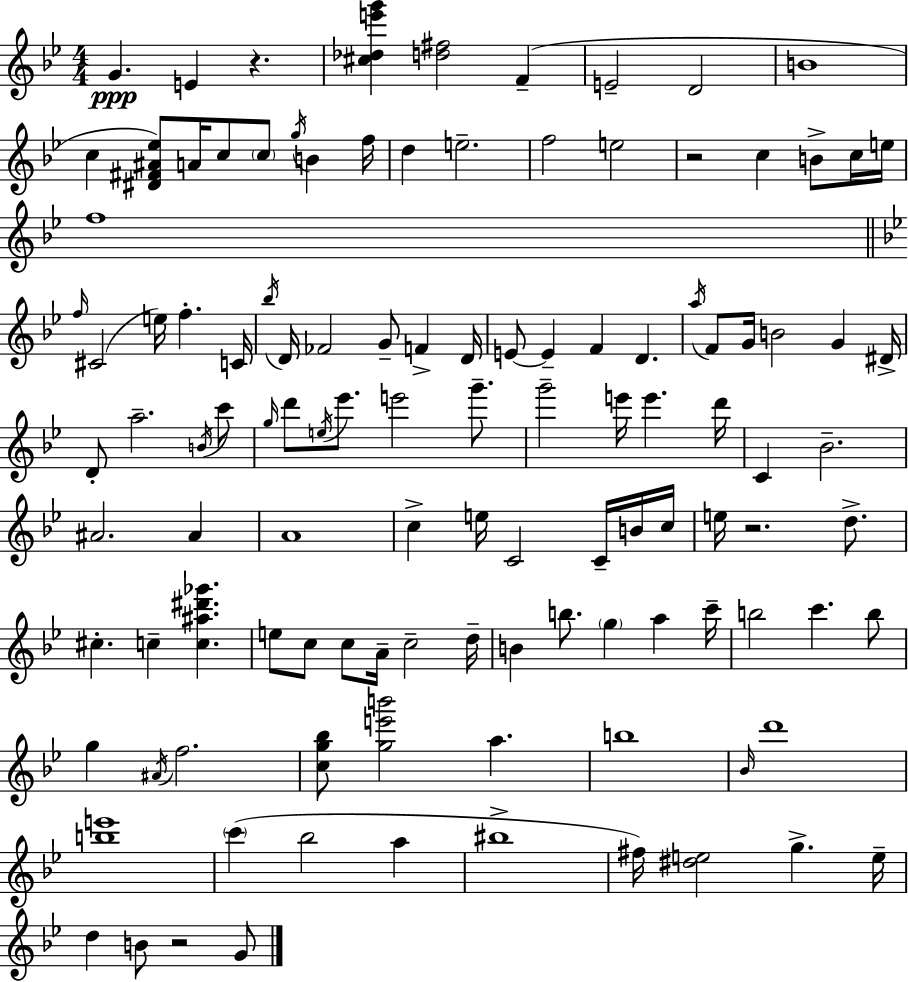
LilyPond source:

{
  \clef treble
  \numericTimeSignature
  \time 4/4
  \key g \minor
  g'4.\ppp e'4 r4. | <cis'' des'' e''' g'''>4 <d'' fis''>2 f'4--( | e'2-- d'2 | b'1 | \break c''4 <dis' fis' ais' ees''>8) a'16 c''8 \parenthesize c''8 \acciaccatura { g''16 } b'4 f''16 | d''4 e''2.-- | f''2 e''2 | r2 c''4 b'8-> c''16 e''16 | \break f''1 | \bar "||" \break \key bes \major \grace { f''16 }( cis'2 e''16) f''4.-. c'16 | \acciaccatura { bes''16 } d'16 fes'2 g'8-- f'4-> d'16 | e'8~ e'4-- f'4 d'4. | \acciaccatura { a''16 } f'8 g'16 b'2 g'4 dis'16-> | \break d'8-. a''2.-- \acciaccatura { b'16 } c'''8 | \grace { g''16 } d'''8 \acciaccatura { e''16 } ees'''8. e'''2 g'''8.-- | g'''2-- e'''16 e'''4. d'''16 | c'4 bes'2.-- | \break ais'2. ais'4 | a'1 | c''4-> e''16 c'2 c'16-- b'16 c''16 | e''16 r2. d''8.-> | \break cis''4.-. c''4-- <c'' ais'' dis''' ges'''>4. | e''8 c''8 c''8 a'16-- c''2-- d''16-- | b'4 b''8. \parenthesize g''4 a''4 c'''16-- | b''2 c'''4. b''8 | \break g''4 \acciaccatura { ais'16 } f''2. | <c'' g'' bes''>8 <g'' e''' b'''>2 a''4. | b''1 | \grace { bes'16 } d'''1 | \break <b'' e'''>1 | \parenthesize c'''4( bes''2 a''4 | bis''1-> | fis''16) <dis'' e''>2 g''4.-> e''16-- | \break d''4 b'8 r2 g'8 | \bar "|."
}